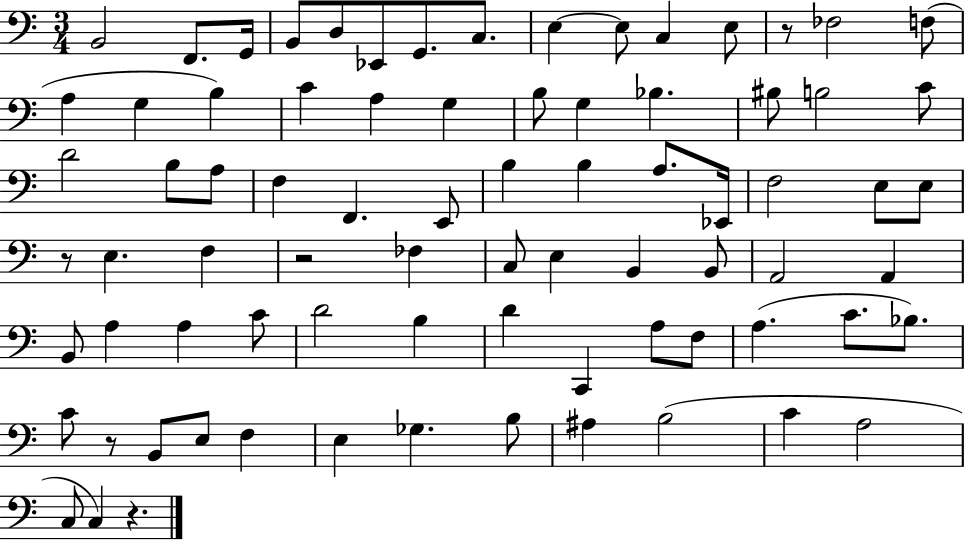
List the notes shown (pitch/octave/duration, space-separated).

B2/h F2/e. G2/s B2/e D3/e Eb2/e G2/e. C3/e. E3/q E3/e C3/q E3/e R/e Fb3/h F3/e A3/q G3/q B3/q C4/q A3/q G3/q B3/e G3/q Bb3/q. B#3/e B3/h C4/e D4/h B3/e A3/e F3/q F2/q. E2/e B3/q B3/q A3/e. Eb2/s F3/h E3/e E3/e R/e E3/q. F3/q R/h Fb3/q C3/e E3/q B2/q B2/e A2/h A2/q B2/e A3/q A3/q C4/e D4/h B3/q D4/q C2/q A3/e F3/e A3/q. C4/e. Bb3/e. C4/e R/e B2/e E3/e F3/q E3/q Gb3/q. B3/e A#3/q B3/h C4/q A3/h C3/e C3/q R/q.